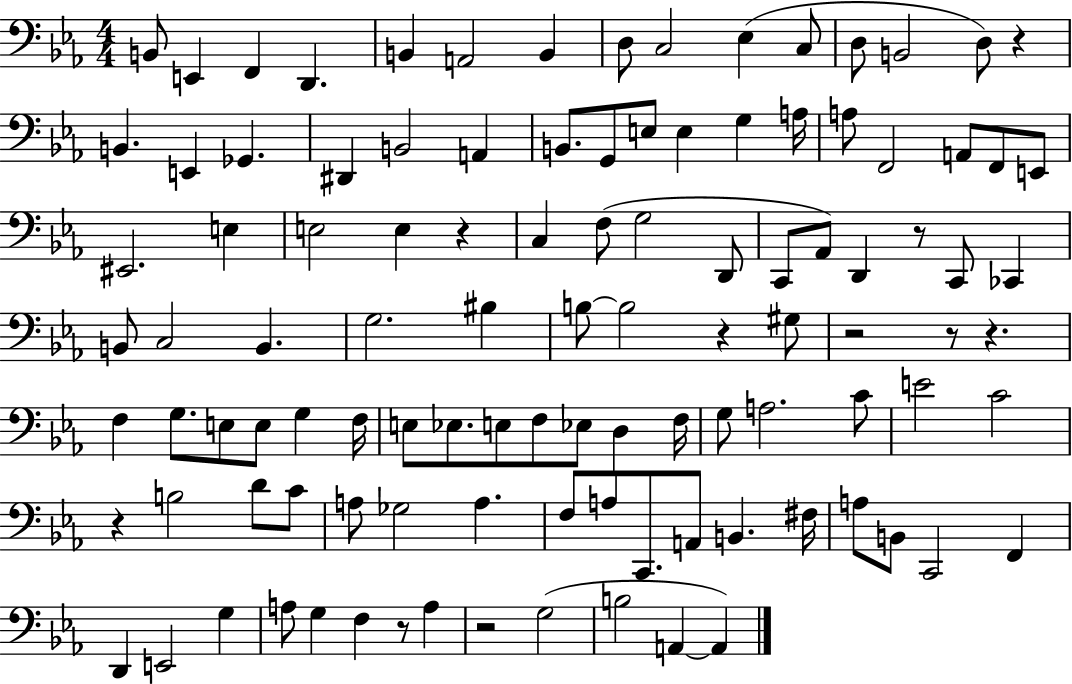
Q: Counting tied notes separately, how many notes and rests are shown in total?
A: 107